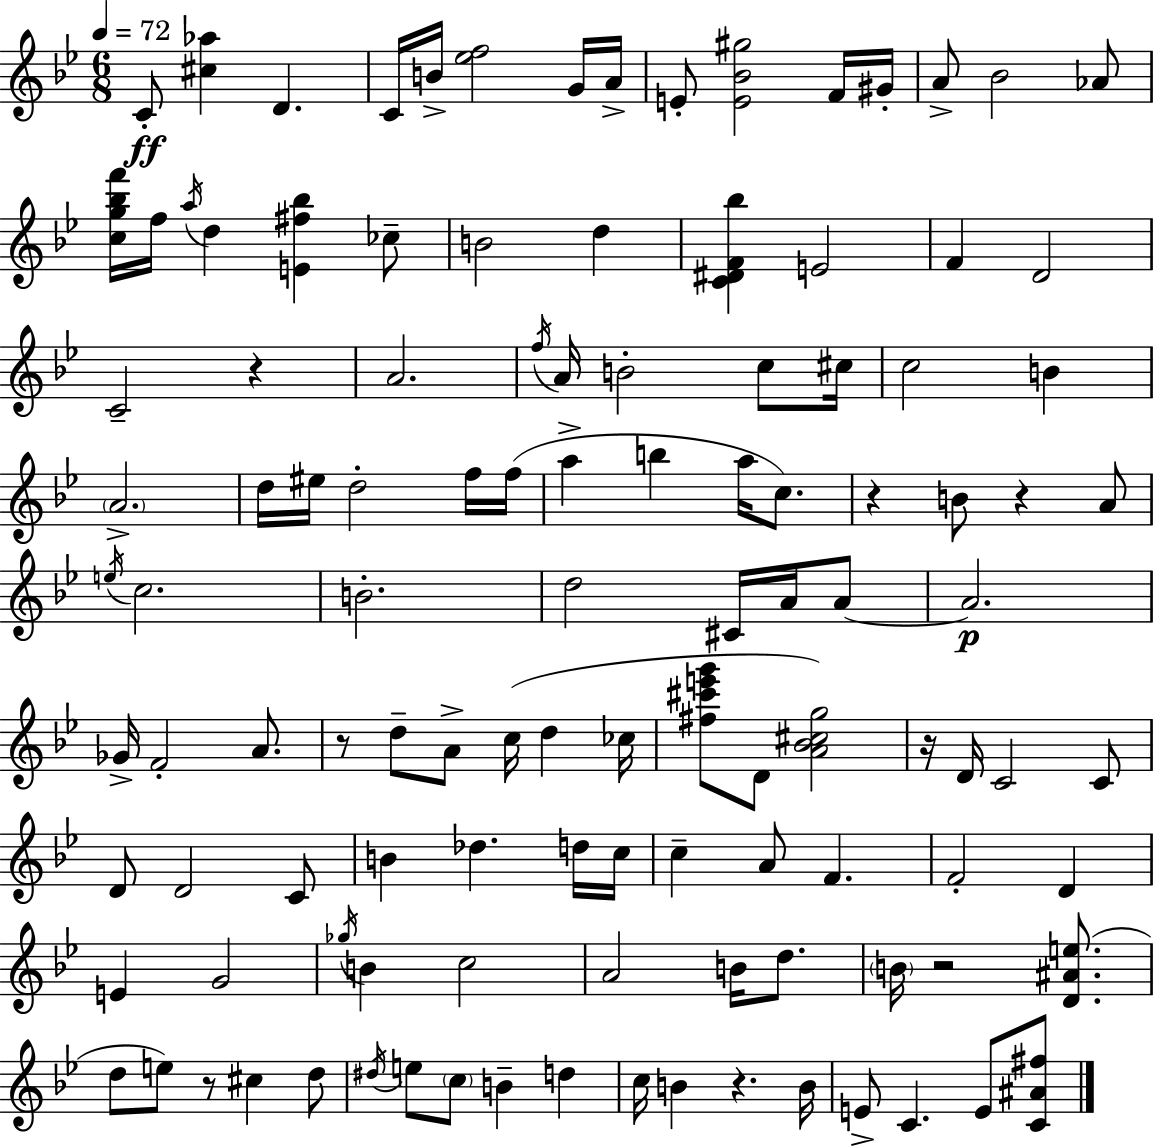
{
  \clef treble
  \numericTimeSignature
  \time 6/8
  \key g \minor
  \tempo 4 = 72
  c'8-.\ff <cis'' aes''>4 d'4. | c'16 b'16-> <ees'' f''>2 g'16 a'16-> | e'8-. <e' bes' gis''>2 f'16 gis'16-. | a'8-> bes'2 aes'8 | \break <c'' g'' bes'' f'''>16 f''16 \acciaccatura { a''16 } d''4 <e' fis'' bes''>4 ces''8-- | b'2 d''4 | <c' dis' f' bes''>4 e'2 | f'4 d'2 | \break c'2-- r4 | a'2. | \acciaccatura { f''16 } a'16 b'2-. c''8 cis''16 | c''2 b'4 | \break \parenthesize a'2.-> | d''16 eis''16 d''2-. f''16 f''16( | a''4-> b''4 a''16 c''8.) | r4 b'8 r4 a'8 | \break \acciaccatura { e''16 } c''2. | b'2.-. | d''2 cis'16 a'16 a'8~ | a'2.\p | \break ges'16-> f'2-. a'8. | r8 d''8-- a'8-> c''16( d''4 ces''16 | <fis'' cis''' e''' g'''>8 d'8 <a' bes' cis'' g''>2) | r16 d'16 c'2 c'8 | \break d'8 d'2 c'8 | b'4 des''4. d''16 c''16 | c''4-- a'8 f'4. | f'2-. d'4 | \break e'4 g'2 | \acciaccatura { ges''16 } b'4 c''2 | a'2 b'16 d''8. | \parenthesize b'16 r2 <d' ais' e''>8.( | \break d''8 e''8) r8 cis''4 d''8 | \acciaccatura { dis''16 } e''8 \parenthesize c''8 b'4-- d''4 | c''16 b'4 r4. b'16 | e'8-> c'4. e'8 <c' ais' fis''>8 | \break \bar "|."
}